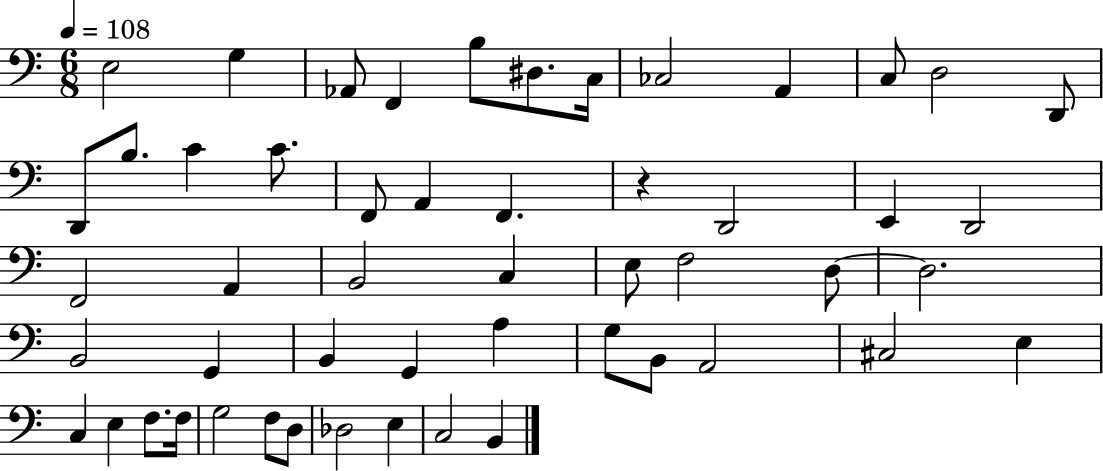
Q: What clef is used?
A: bass